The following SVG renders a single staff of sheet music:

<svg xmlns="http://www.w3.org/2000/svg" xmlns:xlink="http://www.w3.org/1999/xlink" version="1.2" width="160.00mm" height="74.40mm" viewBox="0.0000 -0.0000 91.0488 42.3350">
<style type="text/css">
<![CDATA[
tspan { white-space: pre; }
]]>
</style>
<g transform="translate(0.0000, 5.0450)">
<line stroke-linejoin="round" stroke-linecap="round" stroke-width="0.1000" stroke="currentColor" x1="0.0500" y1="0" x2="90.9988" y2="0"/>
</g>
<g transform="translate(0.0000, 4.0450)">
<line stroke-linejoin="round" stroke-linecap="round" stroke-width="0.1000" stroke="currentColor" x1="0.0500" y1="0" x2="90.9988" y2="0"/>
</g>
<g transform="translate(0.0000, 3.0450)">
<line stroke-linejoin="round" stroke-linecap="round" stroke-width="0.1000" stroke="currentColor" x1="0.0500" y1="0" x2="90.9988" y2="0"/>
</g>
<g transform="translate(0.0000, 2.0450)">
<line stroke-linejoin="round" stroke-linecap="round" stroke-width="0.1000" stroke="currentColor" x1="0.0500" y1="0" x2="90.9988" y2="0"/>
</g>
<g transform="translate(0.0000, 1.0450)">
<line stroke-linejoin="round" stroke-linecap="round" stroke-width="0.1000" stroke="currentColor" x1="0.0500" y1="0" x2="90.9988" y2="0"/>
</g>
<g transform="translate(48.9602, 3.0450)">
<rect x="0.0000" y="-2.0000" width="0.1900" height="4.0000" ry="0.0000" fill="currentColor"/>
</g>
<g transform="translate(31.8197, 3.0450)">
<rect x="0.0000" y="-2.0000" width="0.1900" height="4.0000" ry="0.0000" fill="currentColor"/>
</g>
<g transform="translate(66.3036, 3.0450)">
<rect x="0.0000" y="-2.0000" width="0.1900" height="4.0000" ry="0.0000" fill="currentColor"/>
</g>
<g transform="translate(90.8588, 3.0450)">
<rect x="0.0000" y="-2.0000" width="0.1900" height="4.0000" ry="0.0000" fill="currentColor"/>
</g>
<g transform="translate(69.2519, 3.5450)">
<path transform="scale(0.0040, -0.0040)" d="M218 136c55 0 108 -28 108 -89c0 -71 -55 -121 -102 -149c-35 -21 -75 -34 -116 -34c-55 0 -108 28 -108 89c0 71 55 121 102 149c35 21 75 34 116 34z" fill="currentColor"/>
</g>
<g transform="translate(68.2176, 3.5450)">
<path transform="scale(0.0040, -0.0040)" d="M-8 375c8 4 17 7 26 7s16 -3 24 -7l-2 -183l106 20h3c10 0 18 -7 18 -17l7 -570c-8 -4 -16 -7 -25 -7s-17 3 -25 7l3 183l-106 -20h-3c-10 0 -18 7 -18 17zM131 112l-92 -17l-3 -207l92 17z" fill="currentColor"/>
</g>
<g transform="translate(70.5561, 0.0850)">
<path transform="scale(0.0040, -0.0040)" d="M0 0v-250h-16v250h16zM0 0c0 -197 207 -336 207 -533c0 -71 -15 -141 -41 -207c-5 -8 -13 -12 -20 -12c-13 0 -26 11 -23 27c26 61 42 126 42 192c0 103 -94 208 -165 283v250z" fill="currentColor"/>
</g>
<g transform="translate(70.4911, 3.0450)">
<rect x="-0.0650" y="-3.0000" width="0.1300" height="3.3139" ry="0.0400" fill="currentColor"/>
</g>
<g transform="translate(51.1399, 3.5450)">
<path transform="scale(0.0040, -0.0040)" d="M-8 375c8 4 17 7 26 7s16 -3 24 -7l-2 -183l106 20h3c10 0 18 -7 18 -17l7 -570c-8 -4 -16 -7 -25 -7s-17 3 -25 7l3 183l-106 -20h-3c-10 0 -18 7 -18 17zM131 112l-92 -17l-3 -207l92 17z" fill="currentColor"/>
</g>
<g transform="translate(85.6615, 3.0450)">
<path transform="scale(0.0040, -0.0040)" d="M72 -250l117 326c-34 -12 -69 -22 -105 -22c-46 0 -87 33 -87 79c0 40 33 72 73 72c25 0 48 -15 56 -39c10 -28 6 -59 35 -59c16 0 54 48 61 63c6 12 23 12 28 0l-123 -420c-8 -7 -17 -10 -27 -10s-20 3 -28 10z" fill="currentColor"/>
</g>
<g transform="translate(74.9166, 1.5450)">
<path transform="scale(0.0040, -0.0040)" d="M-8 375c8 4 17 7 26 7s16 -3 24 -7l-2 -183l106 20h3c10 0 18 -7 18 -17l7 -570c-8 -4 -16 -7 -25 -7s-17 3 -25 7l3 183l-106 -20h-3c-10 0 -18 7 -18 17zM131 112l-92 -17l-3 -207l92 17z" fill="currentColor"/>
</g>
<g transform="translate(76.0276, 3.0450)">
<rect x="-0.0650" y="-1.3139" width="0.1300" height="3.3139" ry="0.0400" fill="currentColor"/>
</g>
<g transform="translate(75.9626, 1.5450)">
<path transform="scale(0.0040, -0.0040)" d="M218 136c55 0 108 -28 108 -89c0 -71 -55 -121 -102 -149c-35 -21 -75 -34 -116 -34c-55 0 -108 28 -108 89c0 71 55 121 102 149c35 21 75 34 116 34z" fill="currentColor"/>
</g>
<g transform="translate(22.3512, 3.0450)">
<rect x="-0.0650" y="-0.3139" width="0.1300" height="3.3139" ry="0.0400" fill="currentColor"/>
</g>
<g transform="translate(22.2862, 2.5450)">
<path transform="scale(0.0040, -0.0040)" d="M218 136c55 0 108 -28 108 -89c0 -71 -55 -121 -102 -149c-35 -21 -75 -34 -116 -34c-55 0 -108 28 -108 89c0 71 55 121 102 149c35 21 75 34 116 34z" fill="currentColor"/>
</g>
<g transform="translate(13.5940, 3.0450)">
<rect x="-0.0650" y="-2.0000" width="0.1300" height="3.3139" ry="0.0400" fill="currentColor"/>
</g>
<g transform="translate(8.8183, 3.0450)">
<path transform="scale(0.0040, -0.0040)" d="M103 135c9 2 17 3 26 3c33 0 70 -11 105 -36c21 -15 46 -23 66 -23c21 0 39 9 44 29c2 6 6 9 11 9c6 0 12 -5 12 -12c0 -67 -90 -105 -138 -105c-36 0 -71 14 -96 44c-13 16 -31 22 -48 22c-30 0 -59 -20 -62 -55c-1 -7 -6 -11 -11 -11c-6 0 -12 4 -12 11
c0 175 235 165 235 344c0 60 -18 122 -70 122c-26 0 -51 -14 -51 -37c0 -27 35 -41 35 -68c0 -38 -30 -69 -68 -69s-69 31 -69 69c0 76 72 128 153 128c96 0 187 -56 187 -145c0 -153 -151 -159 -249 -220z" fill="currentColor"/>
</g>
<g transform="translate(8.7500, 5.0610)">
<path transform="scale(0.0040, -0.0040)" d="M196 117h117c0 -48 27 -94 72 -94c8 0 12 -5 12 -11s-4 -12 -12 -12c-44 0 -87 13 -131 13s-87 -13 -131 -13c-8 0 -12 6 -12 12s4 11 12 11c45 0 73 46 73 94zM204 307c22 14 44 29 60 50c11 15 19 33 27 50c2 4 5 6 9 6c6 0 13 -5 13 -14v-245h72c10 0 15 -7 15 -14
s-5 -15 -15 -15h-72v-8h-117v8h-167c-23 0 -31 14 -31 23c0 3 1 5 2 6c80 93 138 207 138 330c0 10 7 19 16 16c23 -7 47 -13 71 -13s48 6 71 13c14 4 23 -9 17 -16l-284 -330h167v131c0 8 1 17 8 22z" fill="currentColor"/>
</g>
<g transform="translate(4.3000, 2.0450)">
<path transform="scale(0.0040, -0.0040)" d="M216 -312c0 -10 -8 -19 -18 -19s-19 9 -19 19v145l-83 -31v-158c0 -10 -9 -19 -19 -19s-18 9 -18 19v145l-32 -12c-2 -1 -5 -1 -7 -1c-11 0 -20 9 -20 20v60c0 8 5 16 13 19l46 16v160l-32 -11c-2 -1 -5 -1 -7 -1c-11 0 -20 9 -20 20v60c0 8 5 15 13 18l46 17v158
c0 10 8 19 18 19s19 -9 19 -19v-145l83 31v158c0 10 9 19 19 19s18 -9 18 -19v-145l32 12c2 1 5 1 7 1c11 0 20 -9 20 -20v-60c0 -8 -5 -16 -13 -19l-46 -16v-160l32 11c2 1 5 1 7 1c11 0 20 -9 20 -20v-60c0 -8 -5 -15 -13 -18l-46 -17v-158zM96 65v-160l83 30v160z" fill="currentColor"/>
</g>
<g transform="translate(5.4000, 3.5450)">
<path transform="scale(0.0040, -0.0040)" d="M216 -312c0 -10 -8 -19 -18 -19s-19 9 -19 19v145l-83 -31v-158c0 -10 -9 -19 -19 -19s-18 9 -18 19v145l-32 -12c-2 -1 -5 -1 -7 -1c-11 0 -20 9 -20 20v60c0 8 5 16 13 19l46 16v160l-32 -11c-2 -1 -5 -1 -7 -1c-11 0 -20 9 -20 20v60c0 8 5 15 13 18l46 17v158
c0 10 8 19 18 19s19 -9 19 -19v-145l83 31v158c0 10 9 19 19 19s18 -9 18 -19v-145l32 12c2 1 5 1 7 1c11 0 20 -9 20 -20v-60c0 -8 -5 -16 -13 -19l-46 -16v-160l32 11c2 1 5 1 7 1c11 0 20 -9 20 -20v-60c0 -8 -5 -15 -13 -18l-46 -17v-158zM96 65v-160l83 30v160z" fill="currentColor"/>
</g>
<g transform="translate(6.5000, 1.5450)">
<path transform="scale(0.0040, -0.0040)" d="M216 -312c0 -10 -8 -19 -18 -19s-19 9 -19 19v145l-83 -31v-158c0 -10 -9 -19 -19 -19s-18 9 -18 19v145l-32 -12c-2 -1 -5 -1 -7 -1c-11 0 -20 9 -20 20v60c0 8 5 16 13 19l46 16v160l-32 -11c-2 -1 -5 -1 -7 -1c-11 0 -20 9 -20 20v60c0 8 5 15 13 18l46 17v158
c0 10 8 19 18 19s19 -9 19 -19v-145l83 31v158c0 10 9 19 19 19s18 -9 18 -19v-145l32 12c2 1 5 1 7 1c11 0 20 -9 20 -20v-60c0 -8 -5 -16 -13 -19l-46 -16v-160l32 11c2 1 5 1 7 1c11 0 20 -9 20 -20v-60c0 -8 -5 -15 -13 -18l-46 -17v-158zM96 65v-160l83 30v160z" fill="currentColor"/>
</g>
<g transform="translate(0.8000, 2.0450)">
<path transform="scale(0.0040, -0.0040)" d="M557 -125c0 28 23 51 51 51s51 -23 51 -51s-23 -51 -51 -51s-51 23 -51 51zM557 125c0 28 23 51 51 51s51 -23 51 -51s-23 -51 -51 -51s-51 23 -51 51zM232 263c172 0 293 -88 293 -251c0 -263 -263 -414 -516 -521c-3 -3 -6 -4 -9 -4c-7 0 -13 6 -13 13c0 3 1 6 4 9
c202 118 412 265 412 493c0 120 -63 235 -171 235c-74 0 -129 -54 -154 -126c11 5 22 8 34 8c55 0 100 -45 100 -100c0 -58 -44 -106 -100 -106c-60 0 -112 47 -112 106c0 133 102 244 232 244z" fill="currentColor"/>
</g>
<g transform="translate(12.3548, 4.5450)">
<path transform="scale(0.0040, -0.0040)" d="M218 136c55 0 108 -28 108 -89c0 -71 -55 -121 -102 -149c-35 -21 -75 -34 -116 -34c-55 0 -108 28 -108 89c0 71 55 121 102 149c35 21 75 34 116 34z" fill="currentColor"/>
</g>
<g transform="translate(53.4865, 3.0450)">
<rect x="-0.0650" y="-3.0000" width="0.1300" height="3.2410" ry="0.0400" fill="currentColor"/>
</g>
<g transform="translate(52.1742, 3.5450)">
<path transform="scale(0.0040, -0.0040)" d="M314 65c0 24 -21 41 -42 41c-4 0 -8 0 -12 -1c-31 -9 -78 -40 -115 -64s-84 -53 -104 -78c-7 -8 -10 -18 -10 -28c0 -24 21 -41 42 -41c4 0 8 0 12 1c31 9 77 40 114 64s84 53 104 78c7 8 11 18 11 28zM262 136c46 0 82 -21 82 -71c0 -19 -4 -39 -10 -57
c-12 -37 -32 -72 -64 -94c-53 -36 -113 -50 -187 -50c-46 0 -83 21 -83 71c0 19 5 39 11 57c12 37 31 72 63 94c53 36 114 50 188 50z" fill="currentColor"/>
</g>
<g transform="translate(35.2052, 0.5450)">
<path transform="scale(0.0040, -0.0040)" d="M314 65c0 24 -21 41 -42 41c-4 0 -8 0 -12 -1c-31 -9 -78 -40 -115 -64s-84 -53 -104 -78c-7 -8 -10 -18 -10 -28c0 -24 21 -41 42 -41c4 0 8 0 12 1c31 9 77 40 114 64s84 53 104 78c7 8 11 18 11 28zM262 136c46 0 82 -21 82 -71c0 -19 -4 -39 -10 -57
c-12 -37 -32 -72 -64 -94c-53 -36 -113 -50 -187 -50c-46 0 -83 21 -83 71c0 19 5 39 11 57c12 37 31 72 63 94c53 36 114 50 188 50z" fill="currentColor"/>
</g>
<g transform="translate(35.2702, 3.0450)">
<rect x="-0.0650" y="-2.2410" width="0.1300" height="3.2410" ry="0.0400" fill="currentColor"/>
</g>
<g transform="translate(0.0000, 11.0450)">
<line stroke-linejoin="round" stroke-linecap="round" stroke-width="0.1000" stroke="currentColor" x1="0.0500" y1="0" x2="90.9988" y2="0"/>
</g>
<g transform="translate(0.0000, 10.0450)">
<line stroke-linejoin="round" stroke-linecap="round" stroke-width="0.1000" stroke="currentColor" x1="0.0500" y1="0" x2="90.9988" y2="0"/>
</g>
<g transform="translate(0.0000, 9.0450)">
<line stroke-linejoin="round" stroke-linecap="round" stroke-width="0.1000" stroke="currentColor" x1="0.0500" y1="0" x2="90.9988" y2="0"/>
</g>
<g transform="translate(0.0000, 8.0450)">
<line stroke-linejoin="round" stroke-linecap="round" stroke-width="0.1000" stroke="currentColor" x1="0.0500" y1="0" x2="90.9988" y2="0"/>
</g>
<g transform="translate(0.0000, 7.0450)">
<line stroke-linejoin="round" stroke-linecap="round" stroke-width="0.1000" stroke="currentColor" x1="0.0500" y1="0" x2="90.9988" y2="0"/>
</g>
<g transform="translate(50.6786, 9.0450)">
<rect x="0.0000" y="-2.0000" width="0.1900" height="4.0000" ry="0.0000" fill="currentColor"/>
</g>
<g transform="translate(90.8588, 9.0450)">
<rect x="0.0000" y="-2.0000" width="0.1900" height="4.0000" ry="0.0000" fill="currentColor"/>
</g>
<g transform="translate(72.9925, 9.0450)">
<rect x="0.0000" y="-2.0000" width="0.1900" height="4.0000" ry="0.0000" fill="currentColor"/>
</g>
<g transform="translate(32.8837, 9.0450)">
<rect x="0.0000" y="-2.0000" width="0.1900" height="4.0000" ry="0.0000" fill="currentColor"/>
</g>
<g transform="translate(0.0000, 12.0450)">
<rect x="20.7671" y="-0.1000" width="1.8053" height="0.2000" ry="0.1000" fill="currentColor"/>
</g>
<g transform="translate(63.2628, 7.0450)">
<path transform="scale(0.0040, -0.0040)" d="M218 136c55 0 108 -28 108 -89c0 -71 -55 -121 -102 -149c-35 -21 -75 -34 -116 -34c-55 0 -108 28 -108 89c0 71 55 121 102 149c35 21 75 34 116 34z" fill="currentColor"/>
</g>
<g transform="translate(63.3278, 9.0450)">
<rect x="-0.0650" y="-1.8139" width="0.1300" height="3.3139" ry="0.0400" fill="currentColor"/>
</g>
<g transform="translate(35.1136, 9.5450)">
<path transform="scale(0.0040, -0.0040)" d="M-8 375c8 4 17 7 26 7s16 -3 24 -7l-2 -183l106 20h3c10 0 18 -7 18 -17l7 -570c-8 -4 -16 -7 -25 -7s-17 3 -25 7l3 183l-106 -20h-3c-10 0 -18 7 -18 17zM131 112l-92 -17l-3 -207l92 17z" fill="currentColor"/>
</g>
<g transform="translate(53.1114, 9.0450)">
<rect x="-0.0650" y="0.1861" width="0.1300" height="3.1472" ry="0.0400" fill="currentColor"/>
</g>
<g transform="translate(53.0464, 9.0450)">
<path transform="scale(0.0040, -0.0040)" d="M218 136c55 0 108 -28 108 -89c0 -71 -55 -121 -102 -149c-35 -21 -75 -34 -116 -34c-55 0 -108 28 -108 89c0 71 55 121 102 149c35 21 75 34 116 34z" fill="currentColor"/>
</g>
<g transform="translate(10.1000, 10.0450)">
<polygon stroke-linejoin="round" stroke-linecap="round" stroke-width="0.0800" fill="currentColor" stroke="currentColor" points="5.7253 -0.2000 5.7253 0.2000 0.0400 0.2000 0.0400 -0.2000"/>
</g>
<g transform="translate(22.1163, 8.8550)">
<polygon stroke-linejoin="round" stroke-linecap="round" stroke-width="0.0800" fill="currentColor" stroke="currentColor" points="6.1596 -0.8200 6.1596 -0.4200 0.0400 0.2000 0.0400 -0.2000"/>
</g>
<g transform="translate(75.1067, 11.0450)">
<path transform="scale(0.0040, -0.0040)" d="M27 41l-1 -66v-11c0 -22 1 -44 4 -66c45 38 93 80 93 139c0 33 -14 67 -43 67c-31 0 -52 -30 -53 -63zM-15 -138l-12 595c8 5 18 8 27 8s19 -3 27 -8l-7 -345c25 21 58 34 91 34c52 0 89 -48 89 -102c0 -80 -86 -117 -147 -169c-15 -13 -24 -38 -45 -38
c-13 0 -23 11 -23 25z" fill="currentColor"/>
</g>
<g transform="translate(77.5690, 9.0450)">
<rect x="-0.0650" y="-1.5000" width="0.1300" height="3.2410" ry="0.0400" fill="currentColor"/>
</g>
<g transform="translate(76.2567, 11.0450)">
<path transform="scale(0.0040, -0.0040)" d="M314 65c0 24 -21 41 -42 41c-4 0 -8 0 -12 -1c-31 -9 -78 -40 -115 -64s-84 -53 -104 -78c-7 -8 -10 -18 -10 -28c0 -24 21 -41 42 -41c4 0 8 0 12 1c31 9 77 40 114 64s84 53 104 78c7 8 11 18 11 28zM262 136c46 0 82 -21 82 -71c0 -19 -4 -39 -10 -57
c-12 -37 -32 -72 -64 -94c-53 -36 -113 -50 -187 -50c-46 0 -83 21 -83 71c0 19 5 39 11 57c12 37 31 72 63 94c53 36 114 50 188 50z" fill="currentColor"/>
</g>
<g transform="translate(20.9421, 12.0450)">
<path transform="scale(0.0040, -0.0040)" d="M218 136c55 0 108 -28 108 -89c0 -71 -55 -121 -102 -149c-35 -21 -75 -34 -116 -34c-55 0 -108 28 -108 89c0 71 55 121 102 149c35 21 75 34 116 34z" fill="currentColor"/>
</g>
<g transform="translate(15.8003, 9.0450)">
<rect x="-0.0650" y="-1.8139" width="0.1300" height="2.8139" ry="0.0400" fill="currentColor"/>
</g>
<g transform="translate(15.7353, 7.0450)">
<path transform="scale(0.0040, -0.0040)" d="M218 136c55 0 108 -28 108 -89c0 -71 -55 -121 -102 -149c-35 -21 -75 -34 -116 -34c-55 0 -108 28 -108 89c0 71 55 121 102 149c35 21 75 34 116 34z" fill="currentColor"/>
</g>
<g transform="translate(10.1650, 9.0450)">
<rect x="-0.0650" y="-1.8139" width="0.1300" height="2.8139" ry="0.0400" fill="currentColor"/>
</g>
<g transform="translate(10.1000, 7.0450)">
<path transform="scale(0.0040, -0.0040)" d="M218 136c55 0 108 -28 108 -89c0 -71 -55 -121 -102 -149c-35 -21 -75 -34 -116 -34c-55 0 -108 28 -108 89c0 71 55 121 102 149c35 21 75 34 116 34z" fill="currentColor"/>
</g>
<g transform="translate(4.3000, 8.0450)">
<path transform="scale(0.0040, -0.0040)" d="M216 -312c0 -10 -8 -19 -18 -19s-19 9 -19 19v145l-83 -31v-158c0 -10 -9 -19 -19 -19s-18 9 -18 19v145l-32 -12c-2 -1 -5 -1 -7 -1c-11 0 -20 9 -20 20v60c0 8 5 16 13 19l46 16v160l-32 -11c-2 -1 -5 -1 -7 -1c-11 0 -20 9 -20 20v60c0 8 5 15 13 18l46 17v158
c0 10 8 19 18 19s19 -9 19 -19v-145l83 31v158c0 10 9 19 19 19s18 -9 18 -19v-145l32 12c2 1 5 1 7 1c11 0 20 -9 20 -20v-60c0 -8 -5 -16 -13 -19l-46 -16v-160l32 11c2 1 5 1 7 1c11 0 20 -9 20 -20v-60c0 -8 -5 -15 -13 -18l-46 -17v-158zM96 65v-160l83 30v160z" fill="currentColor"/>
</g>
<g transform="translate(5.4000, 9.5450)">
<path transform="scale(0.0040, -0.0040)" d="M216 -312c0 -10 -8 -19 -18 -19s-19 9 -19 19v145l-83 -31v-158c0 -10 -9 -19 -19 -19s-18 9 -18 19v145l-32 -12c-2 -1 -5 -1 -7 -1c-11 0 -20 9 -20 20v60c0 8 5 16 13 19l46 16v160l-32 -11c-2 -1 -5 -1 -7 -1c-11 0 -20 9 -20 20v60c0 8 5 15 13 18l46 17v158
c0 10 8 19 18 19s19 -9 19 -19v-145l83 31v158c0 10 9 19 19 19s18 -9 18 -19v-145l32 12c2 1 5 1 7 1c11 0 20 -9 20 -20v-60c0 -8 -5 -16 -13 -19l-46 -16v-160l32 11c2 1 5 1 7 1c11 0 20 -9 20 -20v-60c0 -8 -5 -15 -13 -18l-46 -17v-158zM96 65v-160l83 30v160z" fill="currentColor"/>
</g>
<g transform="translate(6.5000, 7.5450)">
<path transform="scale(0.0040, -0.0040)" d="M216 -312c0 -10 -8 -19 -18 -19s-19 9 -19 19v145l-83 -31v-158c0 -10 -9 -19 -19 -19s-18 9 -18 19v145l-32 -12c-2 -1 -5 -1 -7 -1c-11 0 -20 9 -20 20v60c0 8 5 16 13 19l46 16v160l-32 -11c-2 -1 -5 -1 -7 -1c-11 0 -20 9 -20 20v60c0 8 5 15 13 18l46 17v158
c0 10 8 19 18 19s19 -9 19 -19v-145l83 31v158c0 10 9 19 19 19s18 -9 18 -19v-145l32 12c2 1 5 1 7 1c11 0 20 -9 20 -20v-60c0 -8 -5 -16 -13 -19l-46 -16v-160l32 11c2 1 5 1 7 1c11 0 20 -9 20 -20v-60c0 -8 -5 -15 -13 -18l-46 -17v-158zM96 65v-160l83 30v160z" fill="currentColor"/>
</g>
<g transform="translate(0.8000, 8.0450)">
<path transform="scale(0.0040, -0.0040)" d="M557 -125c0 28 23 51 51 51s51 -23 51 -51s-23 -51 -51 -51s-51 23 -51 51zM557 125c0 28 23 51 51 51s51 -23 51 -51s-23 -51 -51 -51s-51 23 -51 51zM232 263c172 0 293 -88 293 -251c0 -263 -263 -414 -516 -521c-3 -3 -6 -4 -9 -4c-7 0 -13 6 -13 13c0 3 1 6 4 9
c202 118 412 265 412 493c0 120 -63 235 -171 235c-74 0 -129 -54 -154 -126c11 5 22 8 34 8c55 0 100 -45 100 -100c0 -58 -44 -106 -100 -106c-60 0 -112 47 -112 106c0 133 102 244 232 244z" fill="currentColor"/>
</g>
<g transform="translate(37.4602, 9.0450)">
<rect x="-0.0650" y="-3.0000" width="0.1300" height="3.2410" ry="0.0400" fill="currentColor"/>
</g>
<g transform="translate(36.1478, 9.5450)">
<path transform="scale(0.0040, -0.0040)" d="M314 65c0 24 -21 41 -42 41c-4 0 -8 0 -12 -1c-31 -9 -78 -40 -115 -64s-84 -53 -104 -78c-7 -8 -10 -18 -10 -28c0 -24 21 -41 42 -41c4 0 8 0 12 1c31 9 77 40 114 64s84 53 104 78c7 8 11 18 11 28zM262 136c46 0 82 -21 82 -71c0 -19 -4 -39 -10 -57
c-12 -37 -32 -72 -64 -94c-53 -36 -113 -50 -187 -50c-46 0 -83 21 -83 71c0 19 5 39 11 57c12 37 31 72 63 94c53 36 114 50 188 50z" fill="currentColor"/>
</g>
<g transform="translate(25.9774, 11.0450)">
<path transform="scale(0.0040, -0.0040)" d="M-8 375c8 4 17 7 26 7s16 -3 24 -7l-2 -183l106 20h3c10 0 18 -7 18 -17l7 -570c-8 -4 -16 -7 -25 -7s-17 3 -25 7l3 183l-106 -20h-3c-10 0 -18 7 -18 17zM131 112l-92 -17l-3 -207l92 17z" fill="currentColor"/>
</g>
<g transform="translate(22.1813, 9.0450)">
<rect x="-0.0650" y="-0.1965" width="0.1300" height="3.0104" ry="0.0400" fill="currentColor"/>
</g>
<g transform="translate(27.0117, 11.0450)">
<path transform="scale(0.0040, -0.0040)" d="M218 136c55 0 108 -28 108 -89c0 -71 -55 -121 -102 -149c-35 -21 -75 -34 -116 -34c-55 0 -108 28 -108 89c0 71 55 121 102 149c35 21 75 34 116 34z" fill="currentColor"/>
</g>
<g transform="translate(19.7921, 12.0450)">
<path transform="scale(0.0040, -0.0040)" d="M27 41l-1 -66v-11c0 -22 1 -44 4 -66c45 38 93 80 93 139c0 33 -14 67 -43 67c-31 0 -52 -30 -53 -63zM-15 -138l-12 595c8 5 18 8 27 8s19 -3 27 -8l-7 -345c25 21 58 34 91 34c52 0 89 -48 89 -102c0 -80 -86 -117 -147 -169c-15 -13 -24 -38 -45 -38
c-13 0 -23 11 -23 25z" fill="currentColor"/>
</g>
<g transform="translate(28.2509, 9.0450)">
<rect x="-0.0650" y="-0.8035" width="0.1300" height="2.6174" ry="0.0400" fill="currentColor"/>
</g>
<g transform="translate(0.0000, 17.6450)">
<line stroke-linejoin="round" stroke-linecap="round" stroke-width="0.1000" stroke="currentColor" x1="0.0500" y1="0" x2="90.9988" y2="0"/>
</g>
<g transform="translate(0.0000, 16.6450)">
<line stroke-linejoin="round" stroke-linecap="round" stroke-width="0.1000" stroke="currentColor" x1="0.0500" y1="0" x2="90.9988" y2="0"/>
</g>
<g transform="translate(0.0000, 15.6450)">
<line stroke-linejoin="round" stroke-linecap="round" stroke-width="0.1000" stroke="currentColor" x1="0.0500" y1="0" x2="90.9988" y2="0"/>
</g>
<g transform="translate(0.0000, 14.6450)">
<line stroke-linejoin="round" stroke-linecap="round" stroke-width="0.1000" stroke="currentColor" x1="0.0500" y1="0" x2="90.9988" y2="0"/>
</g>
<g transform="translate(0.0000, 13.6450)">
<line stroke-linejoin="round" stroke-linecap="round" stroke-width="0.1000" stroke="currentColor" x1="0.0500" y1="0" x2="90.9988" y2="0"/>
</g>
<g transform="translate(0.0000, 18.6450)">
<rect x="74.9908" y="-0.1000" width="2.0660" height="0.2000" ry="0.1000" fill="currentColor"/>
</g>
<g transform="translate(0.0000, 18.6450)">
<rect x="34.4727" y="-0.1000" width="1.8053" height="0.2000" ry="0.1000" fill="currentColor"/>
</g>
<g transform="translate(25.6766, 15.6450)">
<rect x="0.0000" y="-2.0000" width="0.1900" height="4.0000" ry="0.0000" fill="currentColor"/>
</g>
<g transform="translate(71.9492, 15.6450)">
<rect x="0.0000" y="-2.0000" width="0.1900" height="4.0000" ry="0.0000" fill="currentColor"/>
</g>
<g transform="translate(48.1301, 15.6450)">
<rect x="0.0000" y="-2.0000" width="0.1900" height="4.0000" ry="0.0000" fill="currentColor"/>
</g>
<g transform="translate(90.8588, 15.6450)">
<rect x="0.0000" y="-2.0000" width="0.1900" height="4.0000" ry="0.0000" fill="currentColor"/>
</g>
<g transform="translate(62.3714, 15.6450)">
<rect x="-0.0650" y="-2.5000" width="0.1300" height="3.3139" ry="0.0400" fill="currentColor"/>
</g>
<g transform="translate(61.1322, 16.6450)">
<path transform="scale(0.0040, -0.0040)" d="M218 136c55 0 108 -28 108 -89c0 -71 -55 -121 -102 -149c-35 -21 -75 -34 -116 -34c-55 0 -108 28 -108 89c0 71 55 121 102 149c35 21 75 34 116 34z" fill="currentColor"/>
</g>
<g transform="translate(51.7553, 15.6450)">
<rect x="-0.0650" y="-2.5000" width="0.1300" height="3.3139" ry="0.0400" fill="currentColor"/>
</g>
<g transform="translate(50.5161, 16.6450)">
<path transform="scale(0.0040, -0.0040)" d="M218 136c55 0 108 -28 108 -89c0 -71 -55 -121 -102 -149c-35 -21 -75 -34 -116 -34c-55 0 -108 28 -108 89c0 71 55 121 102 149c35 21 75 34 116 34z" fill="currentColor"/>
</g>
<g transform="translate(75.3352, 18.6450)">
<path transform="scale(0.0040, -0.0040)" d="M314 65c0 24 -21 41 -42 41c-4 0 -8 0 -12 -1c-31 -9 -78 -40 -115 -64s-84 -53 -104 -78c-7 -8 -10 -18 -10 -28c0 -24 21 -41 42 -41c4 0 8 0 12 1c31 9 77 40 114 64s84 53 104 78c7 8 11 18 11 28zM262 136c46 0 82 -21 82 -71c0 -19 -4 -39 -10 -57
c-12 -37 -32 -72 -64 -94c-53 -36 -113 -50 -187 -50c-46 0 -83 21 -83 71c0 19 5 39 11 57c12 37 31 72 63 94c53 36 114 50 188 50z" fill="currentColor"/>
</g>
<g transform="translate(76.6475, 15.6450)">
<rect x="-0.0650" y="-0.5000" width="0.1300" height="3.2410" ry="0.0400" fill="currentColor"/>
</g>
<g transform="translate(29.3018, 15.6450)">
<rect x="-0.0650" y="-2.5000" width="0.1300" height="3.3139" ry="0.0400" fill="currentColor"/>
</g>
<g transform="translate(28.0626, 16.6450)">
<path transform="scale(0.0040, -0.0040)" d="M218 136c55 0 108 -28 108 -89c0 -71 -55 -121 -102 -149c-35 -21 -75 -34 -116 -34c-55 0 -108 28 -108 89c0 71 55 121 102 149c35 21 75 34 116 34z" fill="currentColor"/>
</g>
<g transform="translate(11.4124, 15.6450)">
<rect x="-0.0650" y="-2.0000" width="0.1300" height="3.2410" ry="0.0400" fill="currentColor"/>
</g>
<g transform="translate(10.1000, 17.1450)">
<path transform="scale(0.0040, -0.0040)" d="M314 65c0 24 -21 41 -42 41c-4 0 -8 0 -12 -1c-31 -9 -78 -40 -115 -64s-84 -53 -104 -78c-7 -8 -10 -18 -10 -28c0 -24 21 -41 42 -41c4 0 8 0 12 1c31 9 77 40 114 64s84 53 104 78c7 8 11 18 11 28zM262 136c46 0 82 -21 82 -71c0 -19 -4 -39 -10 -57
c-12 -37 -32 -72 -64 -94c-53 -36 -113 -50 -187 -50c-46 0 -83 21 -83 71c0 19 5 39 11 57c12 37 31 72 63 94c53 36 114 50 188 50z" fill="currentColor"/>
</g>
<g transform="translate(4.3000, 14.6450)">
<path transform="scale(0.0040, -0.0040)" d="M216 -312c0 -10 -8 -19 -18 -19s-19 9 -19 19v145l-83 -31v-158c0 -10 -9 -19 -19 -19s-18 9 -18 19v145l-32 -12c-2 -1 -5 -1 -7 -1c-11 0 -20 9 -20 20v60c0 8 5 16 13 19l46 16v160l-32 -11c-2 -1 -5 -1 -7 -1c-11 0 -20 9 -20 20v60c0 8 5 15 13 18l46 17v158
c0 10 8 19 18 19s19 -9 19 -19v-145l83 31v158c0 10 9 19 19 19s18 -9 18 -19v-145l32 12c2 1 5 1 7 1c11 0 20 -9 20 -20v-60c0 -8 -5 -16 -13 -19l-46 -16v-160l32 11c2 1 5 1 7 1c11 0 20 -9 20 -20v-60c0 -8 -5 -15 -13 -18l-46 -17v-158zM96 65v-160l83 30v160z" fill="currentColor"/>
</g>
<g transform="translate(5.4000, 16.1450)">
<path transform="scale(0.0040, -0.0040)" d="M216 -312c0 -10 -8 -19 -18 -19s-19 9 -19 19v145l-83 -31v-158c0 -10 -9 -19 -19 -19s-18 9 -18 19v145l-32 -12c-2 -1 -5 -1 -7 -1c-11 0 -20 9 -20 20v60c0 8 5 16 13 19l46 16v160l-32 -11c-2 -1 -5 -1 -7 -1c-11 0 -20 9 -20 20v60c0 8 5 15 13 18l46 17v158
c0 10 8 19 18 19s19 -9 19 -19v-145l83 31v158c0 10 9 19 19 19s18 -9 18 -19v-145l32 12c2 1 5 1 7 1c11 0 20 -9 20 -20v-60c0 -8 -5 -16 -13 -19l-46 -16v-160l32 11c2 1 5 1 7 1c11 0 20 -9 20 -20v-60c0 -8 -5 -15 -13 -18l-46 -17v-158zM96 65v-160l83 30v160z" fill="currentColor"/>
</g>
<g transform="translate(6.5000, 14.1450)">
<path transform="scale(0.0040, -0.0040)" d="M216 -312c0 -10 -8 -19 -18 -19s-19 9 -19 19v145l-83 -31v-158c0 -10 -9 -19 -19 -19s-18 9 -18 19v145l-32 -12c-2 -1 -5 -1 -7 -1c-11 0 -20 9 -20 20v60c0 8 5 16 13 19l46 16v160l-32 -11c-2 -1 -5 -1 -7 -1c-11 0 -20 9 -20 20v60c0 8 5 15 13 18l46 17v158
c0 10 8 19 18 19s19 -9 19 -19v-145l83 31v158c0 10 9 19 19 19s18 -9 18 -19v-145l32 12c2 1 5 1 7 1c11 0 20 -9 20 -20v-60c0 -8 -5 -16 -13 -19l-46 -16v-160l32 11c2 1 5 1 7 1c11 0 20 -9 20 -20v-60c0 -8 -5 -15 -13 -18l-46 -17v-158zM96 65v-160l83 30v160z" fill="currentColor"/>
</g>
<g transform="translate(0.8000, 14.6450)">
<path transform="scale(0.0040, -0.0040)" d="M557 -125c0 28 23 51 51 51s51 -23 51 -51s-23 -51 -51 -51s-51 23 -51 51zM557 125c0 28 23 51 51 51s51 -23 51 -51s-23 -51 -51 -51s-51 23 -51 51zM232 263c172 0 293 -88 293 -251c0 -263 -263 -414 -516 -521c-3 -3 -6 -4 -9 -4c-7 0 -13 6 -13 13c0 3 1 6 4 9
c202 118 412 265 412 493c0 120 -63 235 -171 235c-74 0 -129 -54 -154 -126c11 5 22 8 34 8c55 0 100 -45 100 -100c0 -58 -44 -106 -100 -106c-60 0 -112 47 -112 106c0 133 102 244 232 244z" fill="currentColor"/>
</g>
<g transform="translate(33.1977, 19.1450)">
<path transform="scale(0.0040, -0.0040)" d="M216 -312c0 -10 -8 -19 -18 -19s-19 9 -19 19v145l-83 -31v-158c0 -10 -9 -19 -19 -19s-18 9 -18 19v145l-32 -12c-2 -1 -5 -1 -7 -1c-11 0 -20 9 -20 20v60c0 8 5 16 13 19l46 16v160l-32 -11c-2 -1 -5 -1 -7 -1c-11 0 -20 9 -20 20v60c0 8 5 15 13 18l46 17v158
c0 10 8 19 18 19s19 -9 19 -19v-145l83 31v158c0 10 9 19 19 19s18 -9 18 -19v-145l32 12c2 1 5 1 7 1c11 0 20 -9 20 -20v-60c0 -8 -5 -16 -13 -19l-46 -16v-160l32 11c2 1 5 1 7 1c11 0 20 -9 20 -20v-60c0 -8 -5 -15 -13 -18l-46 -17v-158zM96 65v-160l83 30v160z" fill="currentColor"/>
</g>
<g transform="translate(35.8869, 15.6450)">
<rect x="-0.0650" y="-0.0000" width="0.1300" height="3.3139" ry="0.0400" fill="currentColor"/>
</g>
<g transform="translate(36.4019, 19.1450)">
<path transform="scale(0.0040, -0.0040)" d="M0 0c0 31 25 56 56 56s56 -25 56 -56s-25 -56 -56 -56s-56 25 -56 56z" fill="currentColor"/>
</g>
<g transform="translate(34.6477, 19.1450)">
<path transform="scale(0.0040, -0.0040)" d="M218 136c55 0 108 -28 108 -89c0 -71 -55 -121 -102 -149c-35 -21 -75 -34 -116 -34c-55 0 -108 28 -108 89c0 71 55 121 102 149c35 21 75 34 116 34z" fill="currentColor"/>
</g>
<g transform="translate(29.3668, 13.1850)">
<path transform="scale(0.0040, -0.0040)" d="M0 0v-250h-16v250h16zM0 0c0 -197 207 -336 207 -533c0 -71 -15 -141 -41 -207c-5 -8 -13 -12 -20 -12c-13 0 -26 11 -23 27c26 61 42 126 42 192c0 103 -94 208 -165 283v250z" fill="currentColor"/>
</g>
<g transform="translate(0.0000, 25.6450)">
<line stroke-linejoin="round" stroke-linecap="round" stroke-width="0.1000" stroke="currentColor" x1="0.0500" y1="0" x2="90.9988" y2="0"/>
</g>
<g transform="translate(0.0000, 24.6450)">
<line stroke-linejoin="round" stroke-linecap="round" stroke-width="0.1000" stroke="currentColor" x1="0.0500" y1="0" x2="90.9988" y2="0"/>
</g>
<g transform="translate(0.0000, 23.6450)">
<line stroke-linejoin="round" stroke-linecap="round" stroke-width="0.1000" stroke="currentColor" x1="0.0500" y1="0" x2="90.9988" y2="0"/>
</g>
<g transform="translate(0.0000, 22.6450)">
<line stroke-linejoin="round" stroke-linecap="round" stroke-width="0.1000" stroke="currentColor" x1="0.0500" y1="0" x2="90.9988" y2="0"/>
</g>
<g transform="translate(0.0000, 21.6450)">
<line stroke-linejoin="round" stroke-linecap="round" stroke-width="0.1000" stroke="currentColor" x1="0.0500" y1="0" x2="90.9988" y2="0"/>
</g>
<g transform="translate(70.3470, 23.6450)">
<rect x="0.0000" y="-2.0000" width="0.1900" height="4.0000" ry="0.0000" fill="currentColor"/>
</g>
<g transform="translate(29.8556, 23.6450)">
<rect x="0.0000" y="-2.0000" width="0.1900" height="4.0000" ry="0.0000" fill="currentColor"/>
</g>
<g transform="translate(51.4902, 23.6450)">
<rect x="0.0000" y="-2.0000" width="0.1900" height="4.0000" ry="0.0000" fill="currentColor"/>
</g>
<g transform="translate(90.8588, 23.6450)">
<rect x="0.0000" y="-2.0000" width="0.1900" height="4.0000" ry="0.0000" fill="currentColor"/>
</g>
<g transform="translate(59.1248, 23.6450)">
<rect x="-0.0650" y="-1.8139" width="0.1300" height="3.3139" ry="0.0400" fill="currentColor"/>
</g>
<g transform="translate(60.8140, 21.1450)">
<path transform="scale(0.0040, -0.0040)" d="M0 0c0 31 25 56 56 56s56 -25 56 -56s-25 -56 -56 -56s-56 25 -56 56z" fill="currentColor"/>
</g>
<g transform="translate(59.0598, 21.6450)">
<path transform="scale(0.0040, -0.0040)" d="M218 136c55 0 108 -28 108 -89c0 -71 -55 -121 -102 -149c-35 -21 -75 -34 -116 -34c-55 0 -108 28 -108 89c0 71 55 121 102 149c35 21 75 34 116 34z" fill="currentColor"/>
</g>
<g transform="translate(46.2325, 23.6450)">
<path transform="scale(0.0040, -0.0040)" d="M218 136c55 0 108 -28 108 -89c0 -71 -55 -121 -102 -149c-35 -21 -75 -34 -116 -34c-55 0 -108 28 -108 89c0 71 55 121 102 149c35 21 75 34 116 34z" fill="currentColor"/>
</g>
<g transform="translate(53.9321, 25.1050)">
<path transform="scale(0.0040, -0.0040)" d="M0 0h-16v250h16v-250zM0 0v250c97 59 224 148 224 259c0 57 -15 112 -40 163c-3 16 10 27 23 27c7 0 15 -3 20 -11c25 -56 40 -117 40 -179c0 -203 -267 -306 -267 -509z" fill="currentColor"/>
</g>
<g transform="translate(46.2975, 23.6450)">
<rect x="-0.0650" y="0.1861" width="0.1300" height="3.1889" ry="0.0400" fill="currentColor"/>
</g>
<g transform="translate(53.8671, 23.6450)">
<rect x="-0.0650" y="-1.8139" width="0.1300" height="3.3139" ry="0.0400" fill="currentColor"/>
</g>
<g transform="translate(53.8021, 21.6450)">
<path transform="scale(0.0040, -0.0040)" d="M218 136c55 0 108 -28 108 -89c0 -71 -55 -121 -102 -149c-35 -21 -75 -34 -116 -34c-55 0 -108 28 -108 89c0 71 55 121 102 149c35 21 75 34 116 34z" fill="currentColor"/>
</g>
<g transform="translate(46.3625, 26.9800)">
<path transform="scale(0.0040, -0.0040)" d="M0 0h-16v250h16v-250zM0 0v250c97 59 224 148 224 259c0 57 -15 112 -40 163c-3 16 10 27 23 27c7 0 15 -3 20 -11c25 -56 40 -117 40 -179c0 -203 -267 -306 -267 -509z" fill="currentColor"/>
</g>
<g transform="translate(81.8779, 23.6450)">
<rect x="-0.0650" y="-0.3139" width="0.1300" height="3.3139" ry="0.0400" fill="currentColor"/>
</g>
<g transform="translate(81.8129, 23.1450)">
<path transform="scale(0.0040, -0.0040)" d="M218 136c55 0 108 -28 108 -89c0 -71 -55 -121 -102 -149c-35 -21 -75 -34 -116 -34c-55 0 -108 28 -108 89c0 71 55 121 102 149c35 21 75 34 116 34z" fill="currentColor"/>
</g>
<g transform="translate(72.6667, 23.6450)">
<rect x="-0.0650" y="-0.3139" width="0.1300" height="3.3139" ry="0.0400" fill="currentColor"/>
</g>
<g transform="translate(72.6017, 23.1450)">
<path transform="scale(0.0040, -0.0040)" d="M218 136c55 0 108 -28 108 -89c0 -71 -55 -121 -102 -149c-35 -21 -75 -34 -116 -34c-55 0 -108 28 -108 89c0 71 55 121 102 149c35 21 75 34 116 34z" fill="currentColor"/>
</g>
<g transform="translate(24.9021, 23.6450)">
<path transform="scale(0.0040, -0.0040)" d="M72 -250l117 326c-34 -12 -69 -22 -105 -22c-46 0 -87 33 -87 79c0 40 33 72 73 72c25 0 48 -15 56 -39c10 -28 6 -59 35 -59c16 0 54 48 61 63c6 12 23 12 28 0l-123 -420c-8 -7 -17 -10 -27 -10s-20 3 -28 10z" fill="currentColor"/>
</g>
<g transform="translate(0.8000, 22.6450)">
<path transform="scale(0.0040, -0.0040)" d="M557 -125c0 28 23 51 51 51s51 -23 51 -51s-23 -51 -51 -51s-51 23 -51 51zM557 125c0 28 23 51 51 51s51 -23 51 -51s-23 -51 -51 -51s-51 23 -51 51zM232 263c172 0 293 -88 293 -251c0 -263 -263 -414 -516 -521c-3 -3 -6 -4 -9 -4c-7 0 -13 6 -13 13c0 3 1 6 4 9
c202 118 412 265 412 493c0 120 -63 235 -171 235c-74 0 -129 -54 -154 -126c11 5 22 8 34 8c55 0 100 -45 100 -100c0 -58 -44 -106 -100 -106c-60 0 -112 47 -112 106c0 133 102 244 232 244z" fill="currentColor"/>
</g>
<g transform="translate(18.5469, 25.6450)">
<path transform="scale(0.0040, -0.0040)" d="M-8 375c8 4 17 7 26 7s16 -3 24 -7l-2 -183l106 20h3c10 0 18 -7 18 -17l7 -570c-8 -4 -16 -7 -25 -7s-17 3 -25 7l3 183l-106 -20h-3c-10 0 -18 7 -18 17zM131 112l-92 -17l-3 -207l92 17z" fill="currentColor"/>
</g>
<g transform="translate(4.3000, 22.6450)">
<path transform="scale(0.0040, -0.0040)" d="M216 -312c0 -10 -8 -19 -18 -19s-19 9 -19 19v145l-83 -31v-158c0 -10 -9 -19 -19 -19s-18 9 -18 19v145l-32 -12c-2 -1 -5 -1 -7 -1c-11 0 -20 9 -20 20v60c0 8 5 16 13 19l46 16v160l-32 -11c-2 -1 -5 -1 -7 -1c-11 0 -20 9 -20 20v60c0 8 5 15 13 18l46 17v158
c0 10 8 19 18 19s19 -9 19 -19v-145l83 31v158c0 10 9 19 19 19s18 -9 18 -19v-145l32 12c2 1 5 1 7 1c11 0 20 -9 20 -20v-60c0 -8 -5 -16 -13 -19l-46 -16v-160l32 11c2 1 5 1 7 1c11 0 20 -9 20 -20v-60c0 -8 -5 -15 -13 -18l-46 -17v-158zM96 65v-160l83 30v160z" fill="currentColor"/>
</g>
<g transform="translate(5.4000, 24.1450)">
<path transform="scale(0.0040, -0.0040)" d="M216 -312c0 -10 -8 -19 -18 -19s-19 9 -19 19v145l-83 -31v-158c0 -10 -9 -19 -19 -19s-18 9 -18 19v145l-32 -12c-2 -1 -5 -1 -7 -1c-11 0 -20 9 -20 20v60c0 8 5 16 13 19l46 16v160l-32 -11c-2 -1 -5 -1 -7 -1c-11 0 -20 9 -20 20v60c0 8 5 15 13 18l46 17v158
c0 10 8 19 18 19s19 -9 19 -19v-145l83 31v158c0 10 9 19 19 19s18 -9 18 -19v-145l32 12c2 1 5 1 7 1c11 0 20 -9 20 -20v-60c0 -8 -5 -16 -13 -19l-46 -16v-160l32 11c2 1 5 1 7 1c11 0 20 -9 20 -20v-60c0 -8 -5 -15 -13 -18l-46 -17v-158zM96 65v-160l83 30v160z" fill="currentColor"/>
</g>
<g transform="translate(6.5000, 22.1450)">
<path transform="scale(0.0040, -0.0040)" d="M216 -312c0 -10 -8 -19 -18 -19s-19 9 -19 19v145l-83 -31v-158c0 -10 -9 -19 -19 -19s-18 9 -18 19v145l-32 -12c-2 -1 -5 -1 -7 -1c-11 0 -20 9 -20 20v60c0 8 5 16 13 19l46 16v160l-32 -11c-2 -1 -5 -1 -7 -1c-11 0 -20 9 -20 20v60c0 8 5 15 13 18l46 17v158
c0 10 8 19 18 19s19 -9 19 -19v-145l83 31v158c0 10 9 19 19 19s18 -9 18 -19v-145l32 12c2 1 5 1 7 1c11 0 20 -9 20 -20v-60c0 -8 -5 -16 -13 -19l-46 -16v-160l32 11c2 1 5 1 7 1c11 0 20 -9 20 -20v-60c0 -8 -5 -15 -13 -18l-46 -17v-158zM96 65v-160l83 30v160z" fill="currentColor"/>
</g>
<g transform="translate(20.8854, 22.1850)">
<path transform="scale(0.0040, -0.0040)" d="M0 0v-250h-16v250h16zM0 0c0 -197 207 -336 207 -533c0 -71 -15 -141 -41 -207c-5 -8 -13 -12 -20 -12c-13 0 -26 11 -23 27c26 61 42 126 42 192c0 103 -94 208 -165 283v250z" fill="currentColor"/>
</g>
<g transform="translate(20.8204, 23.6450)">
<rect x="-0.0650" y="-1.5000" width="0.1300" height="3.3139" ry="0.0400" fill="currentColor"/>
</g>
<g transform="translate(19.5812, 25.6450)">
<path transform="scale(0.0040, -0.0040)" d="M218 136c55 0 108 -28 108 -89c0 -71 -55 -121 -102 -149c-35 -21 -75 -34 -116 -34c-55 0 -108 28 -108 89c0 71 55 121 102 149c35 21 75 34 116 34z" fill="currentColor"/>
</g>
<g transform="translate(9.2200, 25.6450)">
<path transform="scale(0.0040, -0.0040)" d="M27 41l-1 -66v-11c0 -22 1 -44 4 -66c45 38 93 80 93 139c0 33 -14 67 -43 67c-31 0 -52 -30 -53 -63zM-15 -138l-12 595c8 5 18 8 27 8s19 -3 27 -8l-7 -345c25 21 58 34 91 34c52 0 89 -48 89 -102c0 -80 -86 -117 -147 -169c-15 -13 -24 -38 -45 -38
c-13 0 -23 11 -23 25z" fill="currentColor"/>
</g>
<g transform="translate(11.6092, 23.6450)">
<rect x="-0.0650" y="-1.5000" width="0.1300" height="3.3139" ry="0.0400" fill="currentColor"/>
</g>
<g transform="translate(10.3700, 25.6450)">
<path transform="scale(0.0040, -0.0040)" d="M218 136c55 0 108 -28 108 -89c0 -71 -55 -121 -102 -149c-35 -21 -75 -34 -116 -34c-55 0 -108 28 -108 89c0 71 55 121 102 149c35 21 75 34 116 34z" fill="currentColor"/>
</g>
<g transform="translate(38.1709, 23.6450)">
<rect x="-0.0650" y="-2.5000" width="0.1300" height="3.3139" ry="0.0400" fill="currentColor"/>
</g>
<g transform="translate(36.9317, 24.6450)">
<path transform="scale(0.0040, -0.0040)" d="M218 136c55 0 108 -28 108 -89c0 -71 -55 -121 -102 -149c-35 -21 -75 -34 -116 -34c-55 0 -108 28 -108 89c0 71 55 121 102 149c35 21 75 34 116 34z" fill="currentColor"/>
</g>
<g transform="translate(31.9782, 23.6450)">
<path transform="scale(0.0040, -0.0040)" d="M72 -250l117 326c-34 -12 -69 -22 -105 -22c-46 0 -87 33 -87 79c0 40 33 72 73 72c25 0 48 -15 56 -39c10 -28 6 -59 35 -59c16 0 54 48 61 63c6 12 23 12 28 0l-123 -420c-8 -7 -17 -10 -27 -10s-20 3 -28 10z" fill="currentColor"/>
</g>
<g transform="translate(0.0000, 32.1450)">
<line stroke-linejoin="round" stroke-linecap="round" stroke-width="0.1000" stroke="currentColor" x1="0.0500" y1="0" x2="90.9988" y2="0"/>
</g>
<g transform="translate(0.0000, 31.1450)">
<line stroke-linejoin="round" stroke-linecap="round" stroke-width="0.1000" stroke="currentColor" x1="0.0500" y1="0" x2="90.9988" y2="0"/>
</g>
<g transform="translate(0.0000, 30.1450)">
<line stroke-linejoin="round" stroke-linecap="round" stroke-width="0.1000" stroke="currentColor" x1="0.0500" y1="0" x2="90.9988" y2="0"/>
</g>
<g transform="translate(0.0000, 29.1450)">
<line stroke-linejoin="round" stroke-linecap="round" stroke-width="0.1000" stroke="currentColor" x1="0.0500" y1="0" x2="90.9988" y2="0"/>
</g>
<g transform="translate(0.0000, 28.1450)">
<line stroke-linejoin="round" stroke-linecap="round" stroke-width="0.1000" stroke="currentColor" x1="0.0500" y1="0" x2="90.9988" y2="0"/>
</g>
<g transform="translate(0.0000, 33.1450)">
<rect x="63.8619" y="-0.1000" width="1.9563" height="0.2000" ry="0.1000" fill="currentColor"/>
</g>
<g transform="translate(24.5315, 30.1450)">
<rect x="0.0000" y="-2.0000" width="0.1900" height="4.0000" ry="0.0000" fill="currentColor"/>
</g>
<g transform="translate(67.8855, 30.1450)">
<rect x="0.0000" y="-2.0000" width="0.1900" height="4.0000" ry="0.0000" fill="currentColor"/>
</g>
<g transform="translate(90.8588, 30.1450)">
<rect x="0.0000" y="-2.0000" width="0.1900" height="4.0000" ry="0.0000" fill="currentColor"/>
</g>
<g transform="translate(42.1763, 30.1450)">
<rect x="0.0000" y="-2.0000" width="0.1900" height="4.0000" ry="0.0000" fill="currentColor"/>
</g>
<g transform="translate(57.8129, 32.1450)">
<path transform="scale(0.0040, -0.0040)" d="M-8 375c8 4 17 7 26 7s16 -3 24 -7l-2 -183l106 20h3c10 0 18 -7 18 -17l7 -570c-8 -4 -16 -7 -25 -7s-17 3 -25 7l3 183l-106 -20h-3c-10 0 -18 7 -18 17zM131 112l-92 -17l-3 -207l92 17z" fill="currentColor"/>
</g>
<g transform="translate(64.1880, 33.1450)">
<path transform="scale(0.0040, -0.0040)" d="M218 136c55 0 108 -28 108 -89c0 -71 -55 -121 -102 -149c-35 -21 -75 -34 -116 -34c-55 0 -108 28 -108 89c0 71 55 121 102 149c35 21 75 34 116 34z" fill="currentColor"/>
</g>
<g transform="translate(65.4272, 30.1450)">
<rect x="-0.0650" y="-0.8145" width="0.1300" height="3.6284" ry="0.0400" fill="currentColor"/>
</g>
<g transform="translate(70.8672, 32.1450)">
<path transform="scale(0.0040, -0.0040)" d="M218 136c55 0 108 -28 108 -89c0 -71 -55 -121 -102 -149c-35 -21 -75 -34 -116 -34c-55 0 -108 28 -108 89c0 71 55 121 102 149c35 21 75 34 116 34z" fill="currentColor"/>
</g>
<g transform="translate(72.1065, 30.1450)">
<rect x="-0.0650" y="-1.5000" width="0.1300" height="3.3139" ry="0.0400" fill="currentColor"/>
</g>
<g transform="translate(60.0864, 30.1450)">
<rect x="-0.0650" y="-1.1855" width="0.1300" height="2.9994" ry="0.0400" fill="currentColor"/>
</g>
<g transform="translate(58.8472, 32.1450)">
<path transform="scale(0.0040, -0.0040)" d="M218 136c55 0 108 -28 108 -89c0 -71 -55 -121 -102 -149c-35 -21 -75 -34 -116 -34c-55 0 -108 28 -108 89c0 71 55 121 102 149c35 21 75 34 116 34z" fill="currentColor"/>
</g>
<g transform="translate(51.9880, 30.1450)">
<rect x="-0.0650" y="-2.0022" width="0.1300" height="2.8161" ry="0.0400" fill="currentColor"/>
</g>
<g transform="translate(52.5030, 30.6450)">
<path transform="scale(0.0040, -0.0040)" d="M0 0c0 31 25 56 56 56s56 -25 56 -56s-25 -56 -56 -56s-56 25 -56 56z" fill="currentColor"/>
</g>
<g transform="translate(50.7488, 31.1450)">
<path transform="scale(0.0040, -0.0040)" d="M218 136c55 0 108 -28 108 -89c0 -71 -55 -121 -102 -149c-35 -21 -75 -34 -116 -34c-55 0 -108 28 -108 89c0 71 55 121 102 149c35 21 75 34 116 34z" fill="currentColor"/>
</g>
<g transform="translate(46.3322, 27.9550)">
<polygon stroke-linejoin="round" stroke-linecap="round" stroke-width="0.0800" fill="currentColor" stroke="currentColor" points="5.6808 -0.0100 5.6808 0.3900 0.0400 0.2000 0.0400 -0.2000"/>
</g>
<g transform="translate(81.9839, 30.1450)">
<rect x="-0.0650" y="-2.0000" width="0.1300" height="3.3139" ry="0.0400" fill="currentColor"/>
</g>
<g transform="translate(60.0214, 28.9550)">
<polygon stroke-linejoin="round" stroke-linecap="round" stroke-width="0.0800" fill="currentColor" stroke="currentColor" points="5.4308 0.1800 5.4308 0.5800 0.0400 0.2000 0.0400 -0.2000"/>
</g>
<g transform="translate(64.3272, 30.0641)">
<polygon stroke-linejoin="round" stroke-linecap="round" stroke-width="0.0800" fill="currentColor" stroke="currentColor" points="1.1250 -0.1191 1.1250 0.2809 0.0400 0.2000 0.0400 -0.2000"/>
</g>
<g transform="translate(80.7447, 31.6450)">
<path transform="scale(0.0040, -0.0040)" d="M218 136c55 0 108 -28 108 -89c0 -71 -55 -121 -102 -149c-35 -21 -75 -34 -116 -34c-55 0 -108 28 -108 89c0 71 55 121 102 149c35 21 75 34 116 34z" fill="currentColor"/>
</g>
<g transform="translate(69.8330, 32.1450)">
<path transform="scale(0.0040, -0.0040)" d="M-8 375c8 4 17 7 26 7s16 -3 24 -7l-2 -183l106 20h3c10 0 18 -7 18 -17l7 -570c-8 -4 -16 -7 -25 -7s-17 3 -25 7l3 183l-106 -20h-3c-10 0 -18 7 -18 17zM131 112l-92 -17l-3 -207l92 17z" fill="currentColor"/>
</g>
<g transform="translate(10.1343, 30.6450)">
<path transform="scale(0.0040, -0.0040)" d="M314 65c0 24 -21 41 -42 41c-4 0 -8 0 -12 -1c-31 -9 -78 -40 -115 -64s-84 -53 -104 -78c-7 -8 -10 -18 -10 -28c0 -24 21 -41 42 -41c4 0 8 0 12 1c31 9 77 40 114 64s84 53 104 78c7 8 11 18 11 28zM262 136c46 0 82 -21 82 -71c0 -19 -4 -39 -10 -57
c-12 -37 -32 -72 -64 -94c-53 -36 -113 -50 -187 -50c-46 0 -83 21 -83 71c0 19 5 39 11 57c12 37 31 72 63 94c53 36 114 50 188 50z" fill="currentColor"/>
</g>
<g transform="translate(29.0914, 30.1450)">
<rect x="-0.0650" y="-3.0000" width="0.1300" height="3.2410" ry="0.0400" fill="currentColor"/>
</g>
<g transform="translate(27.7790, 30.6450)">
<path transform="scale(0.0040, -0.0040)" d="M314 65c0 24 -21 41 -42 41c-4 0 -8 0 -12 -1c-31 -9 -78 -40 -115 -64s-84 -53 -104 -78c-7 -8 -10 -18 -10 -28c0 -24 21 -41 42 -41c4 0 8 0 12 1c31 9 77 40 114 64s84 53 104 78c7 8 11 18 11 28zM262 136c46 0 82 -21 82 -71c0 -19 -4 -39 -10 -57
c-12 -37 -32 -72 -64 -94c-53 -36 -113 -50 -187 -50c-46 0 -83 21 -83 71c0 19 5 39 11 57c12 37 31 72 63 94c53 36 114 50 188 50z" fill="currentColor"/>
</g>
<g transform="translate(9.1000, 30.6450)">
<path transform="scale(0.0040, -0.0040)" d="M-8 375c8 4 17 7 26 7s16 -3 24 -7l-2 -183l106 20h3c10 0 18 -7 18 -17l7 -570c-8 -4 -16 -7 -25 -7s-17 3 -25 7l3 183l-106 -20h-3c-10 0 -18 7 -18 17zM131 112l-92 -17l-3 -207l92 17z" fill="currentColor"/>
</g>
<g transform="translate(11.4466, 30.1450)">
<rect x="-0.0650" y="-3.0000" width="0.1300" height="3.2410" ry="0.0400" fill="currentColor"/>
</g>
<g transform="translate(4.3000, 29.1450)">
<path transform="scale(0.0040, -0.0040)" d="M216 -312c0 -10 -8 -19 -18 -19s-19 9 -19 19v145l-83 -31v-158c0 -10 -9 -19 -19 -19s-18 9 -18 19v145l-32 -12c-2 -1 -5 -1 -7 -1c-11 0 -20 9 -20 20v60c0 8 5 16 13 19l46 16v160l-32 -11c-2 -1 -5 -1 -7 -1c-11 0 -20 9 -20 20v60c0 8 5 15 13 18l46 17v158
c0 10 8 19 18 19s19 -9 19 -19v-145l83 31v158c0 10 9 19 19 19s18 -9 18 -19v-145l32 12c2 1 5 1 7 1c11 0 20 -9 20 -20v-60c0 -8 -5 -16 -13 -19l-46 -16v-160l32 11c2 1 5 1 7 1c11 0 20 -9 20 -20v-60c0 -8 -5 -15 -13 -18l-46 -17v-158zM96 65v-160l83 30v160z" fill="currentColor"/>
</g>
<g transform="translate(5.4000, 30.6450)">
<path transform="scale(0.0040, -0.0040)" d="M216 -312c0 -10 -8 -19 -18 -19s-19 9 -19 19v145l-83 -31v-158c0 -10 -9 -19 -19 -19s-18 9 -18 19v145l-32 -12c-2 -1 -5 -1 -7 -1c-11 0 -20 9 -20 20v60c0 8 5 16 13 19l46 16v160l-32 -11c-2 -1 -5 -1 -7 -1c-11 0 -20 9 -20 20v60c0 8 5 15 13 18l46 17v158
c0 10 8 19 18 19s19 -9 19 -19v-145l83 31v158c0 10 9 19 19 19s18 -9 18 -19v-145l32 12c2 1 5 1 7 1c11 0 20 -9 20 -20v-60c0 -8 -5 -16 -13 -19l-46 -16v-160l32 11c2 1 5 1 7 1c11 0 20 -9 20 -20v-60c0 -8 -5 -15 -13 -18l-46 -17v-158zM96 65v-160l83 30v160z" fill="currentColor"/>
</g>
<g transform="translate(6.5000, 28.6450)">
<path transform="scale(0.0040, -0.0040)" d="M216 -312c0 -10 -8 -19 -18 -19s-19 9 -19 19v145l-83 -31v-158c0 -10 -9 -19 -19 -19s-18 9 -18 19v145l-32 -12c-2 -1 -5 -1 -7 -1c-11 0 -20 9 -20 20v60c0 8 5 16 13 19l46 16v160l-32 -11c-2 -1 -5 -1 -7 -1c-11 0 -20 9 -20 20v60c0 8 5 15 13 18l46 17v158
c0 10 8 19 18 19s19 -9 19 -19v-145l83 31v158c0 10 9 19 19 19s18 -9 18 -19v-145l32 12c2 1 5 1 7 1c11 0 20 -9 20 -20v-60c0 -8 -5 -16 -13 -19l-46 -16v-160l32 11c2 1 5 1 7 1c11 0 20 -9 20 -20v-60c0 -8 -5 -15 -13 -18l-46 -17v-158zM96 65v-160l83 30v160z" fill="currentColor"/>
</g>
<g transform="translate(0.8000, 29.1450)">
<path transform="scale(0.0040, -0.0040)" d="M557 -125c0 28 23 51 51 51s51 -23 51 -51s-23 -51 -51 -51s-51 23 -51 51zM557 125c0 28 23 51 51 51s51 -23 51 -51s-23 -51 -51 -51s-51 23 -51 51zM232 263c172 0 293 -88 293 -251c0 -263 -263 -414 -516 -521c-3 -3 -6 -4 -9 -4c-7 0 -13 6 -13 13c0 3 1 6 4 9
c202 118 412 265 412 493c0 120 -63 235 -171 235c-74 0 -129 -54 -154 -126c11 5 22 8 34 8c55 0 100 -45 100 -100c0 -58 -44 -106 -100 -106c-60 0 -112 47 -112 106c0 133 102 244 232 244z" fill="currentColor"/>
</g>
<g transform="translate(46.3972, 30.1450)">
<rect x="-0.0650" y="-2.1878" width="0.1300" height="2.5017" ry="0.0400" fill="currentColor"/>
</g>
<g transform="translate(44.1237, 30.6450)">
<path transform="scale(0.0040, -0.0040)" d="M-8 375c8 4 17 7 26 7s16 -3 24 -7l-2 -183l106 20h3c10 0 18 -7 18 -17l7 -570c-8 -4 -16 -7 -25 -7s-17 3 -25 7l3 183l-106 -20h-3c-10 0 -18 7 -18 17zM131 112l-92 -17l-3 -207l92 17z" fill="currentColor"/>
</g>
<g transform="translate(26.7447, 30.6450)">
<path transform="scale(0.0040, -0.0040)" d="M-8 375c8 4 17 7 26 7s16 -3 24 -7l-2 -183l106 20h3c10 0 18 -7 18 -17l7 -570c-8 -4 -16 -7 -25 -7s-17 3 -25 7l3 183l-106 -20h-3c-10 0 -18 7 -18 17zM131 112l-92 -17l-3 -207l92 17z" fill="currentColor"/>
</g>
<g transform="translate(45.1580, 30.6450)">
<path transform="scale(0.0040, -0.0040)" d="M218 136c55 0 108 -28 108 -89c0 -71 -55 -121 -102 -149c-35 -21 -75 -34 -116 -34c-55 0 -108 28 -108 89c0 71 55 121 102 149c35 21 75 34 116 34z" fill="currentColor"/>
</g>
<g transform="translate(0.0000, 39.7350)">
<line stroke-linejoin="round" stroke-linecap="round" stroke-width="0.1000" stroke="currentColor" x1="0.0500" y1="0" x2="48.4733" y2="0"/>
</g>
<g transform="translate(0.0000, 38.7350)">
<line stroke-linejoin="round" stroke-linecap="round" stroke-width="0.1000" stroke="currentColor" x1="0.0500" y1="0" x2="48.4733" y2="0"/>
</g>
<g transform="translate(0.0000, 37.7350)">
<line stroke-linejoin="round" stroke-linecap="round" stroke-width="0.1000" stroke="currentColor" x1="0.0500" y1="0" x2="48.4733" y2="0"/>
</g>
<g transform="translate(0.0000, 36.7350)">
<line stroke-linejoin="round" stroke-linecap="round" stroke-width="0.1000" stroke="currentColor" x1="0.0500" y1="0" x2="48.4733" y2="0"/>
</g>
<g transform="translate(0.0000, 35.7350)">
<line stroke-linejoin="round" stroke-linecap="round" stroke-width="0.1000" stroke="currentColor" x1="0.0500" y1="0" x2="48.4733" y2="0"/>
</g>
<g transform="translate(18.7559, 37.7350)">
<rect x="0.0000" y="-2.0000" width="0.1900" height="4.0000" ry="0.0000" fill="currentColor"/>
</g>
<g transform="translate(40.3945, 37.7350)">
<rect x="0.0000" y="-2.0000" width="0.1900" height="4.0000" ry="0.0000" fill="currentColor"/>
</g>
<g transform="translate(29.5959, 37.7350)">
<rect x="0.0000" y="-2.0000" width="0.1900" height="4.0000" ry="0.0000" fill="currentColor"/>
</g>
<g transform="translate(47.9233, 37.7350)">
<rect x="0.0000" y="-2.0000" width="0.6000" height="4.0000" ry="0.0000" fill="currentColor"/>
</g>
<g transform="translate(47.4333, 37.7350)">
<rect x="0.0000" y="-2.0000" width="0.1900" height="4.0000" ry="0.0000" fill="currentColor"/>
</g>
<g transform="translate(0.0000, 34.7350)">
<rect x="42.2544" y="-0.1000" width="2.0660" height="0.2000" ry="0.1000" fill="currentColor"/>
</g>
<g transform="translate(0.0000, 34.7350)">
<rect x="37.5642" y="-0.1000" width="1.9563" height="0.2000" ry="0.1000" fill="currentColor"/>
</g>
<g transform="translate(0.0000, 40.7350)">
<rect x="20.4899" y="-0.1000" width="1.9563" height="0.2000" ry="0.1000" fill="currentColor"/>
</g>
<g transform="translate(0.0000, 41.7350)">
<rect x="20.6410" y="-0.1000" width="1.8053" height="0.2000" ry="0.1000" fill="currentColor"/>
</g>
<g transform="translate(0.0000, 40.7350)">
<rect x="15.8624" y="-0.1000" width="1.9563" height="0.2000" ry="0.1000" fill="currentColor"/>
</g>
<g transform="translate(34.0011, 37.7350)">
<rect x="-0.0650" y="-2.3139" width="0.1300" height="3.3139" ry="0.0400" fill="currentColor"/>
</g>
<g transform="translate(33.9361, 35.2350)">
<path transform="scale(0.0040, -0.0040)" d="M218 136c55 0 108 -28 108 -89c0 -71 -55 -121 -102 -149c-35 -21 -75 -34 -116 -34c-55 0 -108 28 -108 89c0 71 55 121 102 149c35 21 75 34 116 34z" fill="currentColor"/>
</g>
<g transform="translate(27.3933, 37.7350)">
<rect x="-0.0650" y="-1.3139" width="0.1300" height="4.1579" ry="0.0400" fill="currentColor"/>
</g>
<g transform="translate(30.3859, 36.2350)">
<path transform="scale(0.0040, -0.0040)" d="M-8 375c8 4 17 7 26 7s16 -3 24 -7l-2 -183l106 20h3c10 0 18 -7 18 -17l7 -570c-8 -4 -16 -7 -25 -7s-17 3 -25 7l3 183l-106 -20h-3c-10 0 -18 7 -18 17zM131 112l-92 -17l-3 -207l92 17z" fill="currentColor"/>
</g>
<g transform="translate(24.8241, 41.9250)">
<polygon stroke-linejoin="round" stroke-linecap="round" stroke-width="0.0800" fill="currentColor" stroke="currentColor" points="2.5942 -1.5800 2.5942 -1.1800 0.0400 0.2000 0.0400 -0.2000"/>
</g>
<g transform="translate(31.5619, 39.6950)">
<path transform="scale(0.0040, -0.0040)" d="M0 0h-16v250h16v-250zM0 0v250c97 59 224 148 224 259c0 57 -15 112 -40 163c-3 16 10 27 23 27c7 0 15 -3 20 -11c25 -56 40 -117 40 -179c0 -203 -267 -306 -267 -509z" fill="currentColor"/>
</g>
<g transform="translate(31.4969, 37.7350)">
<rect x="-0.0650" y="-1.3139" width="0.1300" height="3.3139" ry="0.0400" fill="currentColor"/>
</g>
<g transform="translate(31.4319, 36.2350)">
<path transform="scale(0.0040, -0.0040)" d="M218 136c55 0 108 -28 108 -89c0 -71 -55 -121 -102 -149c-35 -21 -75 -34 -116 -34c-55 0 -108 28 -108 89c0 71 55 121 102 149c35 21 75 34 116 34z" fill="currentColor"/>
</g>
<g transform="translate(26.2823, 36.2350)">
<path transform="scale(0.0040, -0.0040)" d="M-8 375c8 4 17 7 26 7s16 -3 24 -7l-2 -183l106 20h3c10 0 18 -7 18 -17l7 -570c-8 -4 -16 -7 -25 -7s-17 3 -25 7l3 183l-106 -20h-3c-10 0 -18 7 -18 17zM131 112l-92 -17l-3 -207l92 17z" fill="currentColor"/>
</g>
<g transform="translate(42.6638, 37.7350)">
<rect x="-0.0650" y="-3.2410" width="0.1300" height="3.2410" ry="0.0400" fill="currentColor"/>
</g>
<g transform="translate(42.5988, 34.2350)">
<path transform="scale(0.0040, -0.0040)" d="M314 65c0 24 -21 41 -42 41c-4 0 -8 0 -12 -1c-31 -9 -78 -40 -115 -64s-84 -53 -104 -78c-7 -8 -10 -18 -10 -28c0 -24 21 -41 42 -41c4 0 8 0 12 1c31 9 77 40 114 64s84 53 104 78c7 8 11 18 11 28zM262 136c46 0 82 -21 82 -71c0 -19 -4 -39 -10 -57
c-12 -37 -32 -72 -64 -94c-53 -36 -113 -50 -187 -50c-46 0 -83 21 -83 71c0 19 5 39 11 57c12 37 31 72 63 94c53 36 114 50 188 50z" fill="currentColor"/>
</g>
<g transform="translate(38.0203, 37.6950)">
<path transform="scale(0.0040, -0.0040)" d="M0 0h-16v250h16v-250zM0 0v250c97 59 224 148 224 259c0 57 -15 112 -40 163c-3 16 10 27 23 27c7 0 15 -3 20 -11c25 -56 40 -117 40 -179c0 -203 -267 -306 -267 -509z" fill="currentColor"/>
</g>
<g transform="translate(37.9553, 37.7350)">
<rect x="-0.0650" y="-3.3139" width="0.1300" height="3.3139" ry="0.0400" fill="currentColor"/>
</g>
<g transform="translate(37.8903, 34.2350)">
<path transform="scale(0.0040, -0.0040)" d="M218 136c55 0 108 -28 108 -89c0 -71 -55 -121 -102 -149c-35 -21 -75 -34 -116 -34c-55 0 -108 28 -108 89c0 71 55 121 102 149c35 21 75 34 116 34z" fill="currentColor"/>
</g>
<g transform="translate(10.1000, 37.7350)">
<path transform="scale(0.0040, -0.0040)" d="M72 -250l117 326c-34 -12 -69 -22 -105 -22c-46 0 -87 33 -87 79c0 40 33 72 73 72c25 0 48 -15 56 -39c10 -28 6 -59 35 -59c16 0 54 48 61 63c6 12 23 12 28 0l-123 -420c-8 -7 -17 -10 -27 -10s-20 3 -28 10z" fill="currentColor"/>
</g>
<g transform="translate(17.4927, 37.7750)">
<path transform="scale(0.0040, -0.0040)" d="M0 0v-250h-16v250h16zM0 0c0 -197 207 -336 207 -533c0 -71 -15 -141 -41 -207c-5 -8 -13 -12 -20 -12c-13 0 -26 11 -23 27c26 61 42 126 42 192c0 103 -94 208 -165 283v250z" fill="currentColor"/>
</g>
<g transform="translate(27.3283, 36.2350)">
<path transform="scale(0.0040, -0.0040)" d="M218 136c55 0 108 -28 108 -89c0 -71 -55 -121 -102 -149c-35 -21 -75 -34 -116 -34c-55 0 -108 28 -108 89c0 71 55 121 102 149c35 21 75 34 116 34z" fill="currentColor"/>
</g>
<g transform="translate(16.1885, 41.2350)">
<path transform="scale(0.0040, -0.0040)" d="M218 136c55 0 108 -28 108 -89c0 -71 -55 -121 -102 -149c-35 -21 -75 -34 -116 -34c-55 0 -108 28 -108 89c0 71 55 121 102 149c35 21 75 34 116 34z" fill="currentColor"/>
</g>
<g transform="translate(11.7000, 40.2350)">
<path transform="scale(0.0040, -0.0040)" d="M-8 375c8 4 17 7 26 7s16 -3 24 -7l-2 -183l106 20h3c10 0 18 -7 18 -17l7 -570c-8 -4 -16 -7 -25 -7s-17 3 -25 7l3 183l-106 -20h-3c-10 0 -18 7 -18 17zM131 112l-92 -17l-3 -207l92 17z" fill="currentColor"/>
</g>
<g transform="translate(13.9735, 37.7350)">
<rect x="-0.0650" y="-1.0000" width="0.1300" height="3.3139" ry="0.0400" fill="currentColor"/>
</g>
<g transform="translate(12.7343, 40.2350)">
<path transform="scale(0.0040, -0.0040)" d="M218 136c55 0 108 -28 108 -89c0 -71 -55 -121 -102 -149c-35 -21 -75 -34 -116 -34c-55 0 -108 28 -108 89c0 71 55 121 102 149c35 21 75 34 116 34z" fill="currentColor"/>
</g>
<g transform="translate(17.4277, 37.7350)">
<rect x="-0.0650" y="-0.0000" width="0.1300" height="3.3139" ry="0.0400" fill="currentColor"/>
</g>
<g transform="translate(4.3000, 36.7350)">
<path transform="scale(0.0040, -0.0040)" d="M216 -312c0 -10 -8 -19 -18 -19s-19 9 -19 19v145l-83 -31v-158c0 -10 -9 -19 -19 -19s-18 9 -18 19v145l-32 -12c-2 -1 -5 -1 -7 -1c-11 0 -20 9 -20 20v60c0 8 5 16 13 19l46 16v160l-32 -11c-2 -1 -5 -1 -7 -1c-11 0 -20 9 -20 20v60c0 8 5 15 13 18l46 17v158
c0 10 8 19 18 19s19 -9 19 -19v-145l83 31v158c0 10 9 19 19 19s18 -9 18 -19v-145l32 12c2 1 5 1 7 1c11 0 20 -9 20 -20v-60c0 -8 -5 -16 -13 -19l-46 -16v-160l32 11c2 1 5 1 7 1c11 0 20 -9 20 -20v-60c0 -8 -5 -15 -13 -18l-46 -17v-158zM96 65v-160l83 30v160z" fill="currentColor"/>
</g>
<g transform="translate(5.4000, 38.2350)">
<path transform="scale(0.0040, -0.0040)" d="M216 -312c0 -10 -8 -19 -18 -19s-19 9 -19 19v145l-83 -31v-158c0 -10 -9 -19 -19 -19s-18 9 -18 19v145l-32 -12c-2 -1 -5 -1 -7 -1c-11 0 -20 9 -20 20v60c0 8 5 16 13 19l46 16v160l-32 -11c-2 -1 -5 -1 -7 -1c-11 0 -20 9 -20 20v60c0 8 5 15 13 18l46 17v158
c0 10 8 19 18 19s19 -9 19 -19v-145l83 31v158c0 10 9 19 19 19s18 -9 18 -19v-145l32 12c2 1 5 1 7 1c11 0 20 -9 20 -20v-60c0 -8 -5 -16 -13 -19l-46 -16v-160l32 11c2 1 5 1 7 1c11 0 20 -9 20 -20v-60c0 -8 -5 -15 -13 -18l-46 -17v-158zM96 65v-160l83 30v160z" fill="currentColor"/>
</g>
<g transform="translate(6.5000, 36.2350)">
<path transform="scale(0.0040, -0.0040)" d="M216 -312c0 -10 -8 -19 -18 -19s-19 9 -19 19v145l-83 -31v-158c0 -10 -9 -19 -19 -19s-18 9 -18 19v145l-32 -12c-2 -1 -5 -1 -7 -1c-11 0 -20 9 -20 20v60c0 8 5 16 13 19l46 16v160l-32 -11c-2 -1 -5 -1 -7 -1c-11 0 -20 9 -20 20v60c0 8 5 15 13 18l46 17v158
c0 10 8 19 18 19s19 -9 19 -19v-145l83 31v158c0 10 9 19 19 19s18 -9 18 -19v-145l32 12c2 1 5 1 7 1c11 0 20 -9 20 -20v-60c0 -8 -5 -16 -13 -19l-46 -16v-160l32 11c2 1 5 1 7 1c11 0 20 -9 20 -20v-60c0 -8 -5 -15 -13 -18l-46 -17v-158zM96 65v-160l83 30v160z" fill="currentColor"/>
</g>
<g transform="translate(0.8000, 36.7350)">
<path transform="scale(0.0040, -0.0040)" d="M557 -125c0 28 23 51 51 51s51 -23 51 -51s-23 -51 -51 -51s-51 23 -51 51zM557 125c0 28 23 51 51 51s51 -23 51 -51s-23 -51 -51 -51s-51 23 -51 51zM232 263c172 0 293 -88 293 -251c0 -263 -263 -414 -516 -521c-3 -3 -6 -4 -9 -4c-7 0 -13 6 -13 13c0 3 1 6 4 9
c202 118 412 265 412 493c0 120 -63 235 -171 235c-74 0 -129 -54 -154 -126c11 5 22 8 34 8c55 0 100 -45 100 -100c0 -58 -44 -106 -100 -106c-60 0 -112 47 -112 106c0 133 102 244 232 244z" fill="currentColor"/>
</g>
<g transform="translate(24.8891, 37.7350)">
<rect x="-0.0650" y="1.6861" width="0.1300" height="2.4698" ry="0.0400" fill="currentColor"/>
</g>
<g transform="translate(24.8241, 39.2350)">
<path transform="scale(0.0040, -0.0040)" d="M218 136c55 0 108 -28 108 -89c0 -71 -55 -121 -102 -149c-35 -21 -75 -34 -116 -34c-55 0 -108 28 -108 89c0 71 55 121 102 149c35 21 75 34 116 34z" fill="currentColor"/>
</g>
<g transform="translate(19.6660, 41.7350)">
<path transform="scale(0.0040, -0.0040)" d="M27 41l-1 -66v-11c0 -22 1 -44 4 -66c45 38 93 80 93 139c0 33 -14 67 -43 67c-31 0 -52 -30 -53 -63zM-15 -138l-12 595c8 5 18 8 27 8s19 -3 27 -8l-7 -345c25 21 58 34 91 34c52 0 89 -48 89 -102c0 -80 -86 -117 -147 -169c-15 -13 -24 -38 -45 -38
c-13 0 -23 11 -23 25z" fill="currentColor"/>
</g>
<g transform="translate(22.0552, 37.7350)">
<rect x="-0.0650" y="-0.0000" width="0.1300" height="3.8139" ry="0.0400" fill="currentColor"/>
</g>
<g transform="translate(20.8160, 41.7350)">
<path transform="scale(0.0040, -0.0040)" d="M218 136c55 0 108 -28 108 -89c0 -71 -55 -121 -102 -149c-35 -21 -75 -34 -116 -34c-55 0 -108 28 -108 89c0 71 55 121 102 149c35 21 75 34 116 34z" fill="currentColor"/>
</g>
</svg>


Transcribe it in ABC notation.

X:1
T:
M:2/4
L:1/8
K:A clef=bass
A,,2 E,2 | B,4 | =C,4 | =C, =G,2 z |
A, A, _E,, =G,, | =C,4 | D,2 A,2 | _G,,4 |
A,,4 | B,, ^D,,3 | B,,2 B,,2 | E,,4 |
_G,,2 =G,, z | z B,,2 D, | A, A,3 | E,2 E,2 |
=C,4 | =C,4 | =C, B,,3/2 =G,, E,,/2 | =G,,2 A,,2 |
z =F,,2 D,, | _C,,2 A,, =G, | =G, B,2 D | D4 |]